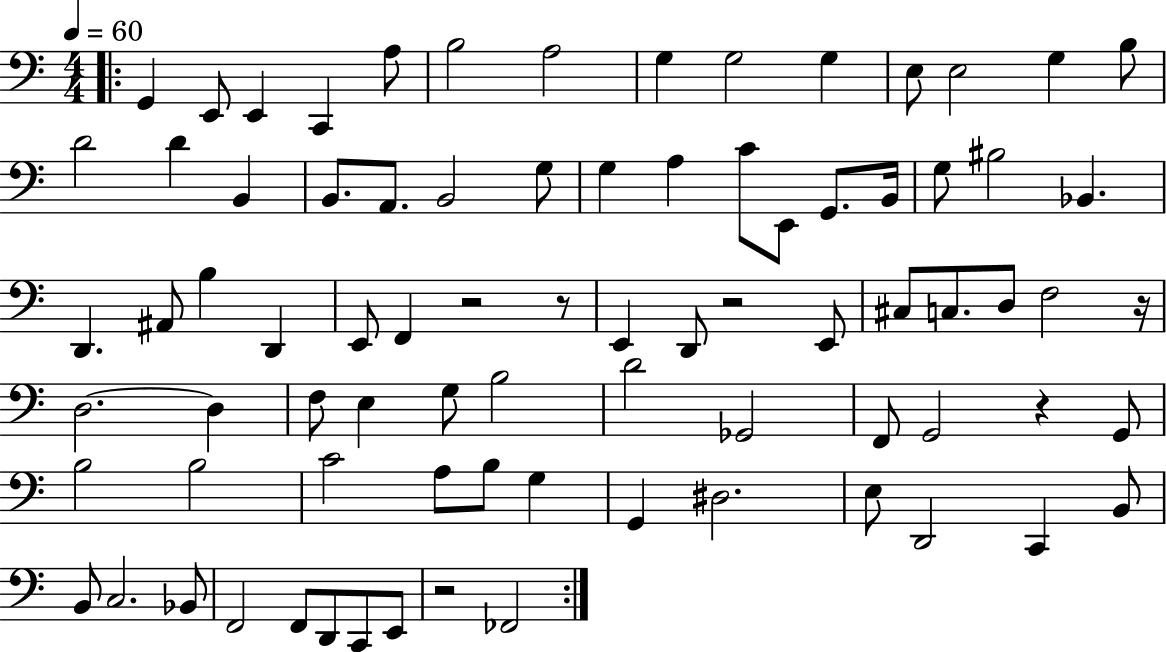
X:1
T:
M:4/4
L:1/8
Q:1/4=60
K:C clef=bass
|: G,,2 E,, E,,2 C,,2 A, | B,4 A,4 | G,2 G,4 G,2 | E, E,4 G,2 B, |
D4 D2 B,,2 | B,,3/2 A,,3/2 B,,4 G, | G,2 A,2 C E,, G,,3/2 B,,/2 | G, ^B,4 _B,,3 |
D,,3 ^A,, B,2 D,,2 | E,, F,,2 z4 z | E,,2 D,, z4 E,, | ^C, =C,3/2 D, F,4 z/2 |
D,6- D,2 | F, E,2 G, B,4 | D4 _G,,4 | F,, G,,4 z2 G,, |
B,4 B,4 | C4 A, B, G,2 | G,,2 ^D,6 | E, D,,4 C,,2 B,, |
B,, C,6 _B,, | F,,4 F,, D,, C,, E,, | z4 _F,,4 :|